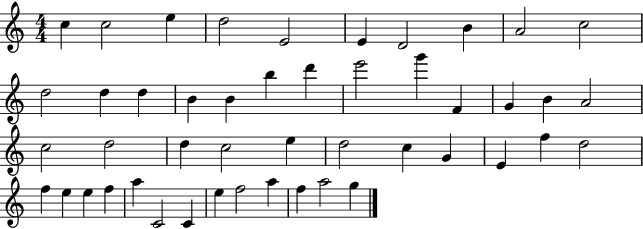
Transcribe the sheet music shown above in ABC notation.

X:1
T:
M:4/4
L:1/8
K:C
c2 c4 e2 | d4 E4 | E2 D4 B2 | A4 c4 |
d4 d2 d2 | B2 B2 b2 d'2 | e'4 g'2 F2 | G2 B2 A4 |
c4 d4 | d2 c4 e2 | d4 c2 G2 | E2 f2 d4 |
f2 e2 e2 f2 | a2 C4 C2 | e2 f4 a2 | f2 a4 g2 |]